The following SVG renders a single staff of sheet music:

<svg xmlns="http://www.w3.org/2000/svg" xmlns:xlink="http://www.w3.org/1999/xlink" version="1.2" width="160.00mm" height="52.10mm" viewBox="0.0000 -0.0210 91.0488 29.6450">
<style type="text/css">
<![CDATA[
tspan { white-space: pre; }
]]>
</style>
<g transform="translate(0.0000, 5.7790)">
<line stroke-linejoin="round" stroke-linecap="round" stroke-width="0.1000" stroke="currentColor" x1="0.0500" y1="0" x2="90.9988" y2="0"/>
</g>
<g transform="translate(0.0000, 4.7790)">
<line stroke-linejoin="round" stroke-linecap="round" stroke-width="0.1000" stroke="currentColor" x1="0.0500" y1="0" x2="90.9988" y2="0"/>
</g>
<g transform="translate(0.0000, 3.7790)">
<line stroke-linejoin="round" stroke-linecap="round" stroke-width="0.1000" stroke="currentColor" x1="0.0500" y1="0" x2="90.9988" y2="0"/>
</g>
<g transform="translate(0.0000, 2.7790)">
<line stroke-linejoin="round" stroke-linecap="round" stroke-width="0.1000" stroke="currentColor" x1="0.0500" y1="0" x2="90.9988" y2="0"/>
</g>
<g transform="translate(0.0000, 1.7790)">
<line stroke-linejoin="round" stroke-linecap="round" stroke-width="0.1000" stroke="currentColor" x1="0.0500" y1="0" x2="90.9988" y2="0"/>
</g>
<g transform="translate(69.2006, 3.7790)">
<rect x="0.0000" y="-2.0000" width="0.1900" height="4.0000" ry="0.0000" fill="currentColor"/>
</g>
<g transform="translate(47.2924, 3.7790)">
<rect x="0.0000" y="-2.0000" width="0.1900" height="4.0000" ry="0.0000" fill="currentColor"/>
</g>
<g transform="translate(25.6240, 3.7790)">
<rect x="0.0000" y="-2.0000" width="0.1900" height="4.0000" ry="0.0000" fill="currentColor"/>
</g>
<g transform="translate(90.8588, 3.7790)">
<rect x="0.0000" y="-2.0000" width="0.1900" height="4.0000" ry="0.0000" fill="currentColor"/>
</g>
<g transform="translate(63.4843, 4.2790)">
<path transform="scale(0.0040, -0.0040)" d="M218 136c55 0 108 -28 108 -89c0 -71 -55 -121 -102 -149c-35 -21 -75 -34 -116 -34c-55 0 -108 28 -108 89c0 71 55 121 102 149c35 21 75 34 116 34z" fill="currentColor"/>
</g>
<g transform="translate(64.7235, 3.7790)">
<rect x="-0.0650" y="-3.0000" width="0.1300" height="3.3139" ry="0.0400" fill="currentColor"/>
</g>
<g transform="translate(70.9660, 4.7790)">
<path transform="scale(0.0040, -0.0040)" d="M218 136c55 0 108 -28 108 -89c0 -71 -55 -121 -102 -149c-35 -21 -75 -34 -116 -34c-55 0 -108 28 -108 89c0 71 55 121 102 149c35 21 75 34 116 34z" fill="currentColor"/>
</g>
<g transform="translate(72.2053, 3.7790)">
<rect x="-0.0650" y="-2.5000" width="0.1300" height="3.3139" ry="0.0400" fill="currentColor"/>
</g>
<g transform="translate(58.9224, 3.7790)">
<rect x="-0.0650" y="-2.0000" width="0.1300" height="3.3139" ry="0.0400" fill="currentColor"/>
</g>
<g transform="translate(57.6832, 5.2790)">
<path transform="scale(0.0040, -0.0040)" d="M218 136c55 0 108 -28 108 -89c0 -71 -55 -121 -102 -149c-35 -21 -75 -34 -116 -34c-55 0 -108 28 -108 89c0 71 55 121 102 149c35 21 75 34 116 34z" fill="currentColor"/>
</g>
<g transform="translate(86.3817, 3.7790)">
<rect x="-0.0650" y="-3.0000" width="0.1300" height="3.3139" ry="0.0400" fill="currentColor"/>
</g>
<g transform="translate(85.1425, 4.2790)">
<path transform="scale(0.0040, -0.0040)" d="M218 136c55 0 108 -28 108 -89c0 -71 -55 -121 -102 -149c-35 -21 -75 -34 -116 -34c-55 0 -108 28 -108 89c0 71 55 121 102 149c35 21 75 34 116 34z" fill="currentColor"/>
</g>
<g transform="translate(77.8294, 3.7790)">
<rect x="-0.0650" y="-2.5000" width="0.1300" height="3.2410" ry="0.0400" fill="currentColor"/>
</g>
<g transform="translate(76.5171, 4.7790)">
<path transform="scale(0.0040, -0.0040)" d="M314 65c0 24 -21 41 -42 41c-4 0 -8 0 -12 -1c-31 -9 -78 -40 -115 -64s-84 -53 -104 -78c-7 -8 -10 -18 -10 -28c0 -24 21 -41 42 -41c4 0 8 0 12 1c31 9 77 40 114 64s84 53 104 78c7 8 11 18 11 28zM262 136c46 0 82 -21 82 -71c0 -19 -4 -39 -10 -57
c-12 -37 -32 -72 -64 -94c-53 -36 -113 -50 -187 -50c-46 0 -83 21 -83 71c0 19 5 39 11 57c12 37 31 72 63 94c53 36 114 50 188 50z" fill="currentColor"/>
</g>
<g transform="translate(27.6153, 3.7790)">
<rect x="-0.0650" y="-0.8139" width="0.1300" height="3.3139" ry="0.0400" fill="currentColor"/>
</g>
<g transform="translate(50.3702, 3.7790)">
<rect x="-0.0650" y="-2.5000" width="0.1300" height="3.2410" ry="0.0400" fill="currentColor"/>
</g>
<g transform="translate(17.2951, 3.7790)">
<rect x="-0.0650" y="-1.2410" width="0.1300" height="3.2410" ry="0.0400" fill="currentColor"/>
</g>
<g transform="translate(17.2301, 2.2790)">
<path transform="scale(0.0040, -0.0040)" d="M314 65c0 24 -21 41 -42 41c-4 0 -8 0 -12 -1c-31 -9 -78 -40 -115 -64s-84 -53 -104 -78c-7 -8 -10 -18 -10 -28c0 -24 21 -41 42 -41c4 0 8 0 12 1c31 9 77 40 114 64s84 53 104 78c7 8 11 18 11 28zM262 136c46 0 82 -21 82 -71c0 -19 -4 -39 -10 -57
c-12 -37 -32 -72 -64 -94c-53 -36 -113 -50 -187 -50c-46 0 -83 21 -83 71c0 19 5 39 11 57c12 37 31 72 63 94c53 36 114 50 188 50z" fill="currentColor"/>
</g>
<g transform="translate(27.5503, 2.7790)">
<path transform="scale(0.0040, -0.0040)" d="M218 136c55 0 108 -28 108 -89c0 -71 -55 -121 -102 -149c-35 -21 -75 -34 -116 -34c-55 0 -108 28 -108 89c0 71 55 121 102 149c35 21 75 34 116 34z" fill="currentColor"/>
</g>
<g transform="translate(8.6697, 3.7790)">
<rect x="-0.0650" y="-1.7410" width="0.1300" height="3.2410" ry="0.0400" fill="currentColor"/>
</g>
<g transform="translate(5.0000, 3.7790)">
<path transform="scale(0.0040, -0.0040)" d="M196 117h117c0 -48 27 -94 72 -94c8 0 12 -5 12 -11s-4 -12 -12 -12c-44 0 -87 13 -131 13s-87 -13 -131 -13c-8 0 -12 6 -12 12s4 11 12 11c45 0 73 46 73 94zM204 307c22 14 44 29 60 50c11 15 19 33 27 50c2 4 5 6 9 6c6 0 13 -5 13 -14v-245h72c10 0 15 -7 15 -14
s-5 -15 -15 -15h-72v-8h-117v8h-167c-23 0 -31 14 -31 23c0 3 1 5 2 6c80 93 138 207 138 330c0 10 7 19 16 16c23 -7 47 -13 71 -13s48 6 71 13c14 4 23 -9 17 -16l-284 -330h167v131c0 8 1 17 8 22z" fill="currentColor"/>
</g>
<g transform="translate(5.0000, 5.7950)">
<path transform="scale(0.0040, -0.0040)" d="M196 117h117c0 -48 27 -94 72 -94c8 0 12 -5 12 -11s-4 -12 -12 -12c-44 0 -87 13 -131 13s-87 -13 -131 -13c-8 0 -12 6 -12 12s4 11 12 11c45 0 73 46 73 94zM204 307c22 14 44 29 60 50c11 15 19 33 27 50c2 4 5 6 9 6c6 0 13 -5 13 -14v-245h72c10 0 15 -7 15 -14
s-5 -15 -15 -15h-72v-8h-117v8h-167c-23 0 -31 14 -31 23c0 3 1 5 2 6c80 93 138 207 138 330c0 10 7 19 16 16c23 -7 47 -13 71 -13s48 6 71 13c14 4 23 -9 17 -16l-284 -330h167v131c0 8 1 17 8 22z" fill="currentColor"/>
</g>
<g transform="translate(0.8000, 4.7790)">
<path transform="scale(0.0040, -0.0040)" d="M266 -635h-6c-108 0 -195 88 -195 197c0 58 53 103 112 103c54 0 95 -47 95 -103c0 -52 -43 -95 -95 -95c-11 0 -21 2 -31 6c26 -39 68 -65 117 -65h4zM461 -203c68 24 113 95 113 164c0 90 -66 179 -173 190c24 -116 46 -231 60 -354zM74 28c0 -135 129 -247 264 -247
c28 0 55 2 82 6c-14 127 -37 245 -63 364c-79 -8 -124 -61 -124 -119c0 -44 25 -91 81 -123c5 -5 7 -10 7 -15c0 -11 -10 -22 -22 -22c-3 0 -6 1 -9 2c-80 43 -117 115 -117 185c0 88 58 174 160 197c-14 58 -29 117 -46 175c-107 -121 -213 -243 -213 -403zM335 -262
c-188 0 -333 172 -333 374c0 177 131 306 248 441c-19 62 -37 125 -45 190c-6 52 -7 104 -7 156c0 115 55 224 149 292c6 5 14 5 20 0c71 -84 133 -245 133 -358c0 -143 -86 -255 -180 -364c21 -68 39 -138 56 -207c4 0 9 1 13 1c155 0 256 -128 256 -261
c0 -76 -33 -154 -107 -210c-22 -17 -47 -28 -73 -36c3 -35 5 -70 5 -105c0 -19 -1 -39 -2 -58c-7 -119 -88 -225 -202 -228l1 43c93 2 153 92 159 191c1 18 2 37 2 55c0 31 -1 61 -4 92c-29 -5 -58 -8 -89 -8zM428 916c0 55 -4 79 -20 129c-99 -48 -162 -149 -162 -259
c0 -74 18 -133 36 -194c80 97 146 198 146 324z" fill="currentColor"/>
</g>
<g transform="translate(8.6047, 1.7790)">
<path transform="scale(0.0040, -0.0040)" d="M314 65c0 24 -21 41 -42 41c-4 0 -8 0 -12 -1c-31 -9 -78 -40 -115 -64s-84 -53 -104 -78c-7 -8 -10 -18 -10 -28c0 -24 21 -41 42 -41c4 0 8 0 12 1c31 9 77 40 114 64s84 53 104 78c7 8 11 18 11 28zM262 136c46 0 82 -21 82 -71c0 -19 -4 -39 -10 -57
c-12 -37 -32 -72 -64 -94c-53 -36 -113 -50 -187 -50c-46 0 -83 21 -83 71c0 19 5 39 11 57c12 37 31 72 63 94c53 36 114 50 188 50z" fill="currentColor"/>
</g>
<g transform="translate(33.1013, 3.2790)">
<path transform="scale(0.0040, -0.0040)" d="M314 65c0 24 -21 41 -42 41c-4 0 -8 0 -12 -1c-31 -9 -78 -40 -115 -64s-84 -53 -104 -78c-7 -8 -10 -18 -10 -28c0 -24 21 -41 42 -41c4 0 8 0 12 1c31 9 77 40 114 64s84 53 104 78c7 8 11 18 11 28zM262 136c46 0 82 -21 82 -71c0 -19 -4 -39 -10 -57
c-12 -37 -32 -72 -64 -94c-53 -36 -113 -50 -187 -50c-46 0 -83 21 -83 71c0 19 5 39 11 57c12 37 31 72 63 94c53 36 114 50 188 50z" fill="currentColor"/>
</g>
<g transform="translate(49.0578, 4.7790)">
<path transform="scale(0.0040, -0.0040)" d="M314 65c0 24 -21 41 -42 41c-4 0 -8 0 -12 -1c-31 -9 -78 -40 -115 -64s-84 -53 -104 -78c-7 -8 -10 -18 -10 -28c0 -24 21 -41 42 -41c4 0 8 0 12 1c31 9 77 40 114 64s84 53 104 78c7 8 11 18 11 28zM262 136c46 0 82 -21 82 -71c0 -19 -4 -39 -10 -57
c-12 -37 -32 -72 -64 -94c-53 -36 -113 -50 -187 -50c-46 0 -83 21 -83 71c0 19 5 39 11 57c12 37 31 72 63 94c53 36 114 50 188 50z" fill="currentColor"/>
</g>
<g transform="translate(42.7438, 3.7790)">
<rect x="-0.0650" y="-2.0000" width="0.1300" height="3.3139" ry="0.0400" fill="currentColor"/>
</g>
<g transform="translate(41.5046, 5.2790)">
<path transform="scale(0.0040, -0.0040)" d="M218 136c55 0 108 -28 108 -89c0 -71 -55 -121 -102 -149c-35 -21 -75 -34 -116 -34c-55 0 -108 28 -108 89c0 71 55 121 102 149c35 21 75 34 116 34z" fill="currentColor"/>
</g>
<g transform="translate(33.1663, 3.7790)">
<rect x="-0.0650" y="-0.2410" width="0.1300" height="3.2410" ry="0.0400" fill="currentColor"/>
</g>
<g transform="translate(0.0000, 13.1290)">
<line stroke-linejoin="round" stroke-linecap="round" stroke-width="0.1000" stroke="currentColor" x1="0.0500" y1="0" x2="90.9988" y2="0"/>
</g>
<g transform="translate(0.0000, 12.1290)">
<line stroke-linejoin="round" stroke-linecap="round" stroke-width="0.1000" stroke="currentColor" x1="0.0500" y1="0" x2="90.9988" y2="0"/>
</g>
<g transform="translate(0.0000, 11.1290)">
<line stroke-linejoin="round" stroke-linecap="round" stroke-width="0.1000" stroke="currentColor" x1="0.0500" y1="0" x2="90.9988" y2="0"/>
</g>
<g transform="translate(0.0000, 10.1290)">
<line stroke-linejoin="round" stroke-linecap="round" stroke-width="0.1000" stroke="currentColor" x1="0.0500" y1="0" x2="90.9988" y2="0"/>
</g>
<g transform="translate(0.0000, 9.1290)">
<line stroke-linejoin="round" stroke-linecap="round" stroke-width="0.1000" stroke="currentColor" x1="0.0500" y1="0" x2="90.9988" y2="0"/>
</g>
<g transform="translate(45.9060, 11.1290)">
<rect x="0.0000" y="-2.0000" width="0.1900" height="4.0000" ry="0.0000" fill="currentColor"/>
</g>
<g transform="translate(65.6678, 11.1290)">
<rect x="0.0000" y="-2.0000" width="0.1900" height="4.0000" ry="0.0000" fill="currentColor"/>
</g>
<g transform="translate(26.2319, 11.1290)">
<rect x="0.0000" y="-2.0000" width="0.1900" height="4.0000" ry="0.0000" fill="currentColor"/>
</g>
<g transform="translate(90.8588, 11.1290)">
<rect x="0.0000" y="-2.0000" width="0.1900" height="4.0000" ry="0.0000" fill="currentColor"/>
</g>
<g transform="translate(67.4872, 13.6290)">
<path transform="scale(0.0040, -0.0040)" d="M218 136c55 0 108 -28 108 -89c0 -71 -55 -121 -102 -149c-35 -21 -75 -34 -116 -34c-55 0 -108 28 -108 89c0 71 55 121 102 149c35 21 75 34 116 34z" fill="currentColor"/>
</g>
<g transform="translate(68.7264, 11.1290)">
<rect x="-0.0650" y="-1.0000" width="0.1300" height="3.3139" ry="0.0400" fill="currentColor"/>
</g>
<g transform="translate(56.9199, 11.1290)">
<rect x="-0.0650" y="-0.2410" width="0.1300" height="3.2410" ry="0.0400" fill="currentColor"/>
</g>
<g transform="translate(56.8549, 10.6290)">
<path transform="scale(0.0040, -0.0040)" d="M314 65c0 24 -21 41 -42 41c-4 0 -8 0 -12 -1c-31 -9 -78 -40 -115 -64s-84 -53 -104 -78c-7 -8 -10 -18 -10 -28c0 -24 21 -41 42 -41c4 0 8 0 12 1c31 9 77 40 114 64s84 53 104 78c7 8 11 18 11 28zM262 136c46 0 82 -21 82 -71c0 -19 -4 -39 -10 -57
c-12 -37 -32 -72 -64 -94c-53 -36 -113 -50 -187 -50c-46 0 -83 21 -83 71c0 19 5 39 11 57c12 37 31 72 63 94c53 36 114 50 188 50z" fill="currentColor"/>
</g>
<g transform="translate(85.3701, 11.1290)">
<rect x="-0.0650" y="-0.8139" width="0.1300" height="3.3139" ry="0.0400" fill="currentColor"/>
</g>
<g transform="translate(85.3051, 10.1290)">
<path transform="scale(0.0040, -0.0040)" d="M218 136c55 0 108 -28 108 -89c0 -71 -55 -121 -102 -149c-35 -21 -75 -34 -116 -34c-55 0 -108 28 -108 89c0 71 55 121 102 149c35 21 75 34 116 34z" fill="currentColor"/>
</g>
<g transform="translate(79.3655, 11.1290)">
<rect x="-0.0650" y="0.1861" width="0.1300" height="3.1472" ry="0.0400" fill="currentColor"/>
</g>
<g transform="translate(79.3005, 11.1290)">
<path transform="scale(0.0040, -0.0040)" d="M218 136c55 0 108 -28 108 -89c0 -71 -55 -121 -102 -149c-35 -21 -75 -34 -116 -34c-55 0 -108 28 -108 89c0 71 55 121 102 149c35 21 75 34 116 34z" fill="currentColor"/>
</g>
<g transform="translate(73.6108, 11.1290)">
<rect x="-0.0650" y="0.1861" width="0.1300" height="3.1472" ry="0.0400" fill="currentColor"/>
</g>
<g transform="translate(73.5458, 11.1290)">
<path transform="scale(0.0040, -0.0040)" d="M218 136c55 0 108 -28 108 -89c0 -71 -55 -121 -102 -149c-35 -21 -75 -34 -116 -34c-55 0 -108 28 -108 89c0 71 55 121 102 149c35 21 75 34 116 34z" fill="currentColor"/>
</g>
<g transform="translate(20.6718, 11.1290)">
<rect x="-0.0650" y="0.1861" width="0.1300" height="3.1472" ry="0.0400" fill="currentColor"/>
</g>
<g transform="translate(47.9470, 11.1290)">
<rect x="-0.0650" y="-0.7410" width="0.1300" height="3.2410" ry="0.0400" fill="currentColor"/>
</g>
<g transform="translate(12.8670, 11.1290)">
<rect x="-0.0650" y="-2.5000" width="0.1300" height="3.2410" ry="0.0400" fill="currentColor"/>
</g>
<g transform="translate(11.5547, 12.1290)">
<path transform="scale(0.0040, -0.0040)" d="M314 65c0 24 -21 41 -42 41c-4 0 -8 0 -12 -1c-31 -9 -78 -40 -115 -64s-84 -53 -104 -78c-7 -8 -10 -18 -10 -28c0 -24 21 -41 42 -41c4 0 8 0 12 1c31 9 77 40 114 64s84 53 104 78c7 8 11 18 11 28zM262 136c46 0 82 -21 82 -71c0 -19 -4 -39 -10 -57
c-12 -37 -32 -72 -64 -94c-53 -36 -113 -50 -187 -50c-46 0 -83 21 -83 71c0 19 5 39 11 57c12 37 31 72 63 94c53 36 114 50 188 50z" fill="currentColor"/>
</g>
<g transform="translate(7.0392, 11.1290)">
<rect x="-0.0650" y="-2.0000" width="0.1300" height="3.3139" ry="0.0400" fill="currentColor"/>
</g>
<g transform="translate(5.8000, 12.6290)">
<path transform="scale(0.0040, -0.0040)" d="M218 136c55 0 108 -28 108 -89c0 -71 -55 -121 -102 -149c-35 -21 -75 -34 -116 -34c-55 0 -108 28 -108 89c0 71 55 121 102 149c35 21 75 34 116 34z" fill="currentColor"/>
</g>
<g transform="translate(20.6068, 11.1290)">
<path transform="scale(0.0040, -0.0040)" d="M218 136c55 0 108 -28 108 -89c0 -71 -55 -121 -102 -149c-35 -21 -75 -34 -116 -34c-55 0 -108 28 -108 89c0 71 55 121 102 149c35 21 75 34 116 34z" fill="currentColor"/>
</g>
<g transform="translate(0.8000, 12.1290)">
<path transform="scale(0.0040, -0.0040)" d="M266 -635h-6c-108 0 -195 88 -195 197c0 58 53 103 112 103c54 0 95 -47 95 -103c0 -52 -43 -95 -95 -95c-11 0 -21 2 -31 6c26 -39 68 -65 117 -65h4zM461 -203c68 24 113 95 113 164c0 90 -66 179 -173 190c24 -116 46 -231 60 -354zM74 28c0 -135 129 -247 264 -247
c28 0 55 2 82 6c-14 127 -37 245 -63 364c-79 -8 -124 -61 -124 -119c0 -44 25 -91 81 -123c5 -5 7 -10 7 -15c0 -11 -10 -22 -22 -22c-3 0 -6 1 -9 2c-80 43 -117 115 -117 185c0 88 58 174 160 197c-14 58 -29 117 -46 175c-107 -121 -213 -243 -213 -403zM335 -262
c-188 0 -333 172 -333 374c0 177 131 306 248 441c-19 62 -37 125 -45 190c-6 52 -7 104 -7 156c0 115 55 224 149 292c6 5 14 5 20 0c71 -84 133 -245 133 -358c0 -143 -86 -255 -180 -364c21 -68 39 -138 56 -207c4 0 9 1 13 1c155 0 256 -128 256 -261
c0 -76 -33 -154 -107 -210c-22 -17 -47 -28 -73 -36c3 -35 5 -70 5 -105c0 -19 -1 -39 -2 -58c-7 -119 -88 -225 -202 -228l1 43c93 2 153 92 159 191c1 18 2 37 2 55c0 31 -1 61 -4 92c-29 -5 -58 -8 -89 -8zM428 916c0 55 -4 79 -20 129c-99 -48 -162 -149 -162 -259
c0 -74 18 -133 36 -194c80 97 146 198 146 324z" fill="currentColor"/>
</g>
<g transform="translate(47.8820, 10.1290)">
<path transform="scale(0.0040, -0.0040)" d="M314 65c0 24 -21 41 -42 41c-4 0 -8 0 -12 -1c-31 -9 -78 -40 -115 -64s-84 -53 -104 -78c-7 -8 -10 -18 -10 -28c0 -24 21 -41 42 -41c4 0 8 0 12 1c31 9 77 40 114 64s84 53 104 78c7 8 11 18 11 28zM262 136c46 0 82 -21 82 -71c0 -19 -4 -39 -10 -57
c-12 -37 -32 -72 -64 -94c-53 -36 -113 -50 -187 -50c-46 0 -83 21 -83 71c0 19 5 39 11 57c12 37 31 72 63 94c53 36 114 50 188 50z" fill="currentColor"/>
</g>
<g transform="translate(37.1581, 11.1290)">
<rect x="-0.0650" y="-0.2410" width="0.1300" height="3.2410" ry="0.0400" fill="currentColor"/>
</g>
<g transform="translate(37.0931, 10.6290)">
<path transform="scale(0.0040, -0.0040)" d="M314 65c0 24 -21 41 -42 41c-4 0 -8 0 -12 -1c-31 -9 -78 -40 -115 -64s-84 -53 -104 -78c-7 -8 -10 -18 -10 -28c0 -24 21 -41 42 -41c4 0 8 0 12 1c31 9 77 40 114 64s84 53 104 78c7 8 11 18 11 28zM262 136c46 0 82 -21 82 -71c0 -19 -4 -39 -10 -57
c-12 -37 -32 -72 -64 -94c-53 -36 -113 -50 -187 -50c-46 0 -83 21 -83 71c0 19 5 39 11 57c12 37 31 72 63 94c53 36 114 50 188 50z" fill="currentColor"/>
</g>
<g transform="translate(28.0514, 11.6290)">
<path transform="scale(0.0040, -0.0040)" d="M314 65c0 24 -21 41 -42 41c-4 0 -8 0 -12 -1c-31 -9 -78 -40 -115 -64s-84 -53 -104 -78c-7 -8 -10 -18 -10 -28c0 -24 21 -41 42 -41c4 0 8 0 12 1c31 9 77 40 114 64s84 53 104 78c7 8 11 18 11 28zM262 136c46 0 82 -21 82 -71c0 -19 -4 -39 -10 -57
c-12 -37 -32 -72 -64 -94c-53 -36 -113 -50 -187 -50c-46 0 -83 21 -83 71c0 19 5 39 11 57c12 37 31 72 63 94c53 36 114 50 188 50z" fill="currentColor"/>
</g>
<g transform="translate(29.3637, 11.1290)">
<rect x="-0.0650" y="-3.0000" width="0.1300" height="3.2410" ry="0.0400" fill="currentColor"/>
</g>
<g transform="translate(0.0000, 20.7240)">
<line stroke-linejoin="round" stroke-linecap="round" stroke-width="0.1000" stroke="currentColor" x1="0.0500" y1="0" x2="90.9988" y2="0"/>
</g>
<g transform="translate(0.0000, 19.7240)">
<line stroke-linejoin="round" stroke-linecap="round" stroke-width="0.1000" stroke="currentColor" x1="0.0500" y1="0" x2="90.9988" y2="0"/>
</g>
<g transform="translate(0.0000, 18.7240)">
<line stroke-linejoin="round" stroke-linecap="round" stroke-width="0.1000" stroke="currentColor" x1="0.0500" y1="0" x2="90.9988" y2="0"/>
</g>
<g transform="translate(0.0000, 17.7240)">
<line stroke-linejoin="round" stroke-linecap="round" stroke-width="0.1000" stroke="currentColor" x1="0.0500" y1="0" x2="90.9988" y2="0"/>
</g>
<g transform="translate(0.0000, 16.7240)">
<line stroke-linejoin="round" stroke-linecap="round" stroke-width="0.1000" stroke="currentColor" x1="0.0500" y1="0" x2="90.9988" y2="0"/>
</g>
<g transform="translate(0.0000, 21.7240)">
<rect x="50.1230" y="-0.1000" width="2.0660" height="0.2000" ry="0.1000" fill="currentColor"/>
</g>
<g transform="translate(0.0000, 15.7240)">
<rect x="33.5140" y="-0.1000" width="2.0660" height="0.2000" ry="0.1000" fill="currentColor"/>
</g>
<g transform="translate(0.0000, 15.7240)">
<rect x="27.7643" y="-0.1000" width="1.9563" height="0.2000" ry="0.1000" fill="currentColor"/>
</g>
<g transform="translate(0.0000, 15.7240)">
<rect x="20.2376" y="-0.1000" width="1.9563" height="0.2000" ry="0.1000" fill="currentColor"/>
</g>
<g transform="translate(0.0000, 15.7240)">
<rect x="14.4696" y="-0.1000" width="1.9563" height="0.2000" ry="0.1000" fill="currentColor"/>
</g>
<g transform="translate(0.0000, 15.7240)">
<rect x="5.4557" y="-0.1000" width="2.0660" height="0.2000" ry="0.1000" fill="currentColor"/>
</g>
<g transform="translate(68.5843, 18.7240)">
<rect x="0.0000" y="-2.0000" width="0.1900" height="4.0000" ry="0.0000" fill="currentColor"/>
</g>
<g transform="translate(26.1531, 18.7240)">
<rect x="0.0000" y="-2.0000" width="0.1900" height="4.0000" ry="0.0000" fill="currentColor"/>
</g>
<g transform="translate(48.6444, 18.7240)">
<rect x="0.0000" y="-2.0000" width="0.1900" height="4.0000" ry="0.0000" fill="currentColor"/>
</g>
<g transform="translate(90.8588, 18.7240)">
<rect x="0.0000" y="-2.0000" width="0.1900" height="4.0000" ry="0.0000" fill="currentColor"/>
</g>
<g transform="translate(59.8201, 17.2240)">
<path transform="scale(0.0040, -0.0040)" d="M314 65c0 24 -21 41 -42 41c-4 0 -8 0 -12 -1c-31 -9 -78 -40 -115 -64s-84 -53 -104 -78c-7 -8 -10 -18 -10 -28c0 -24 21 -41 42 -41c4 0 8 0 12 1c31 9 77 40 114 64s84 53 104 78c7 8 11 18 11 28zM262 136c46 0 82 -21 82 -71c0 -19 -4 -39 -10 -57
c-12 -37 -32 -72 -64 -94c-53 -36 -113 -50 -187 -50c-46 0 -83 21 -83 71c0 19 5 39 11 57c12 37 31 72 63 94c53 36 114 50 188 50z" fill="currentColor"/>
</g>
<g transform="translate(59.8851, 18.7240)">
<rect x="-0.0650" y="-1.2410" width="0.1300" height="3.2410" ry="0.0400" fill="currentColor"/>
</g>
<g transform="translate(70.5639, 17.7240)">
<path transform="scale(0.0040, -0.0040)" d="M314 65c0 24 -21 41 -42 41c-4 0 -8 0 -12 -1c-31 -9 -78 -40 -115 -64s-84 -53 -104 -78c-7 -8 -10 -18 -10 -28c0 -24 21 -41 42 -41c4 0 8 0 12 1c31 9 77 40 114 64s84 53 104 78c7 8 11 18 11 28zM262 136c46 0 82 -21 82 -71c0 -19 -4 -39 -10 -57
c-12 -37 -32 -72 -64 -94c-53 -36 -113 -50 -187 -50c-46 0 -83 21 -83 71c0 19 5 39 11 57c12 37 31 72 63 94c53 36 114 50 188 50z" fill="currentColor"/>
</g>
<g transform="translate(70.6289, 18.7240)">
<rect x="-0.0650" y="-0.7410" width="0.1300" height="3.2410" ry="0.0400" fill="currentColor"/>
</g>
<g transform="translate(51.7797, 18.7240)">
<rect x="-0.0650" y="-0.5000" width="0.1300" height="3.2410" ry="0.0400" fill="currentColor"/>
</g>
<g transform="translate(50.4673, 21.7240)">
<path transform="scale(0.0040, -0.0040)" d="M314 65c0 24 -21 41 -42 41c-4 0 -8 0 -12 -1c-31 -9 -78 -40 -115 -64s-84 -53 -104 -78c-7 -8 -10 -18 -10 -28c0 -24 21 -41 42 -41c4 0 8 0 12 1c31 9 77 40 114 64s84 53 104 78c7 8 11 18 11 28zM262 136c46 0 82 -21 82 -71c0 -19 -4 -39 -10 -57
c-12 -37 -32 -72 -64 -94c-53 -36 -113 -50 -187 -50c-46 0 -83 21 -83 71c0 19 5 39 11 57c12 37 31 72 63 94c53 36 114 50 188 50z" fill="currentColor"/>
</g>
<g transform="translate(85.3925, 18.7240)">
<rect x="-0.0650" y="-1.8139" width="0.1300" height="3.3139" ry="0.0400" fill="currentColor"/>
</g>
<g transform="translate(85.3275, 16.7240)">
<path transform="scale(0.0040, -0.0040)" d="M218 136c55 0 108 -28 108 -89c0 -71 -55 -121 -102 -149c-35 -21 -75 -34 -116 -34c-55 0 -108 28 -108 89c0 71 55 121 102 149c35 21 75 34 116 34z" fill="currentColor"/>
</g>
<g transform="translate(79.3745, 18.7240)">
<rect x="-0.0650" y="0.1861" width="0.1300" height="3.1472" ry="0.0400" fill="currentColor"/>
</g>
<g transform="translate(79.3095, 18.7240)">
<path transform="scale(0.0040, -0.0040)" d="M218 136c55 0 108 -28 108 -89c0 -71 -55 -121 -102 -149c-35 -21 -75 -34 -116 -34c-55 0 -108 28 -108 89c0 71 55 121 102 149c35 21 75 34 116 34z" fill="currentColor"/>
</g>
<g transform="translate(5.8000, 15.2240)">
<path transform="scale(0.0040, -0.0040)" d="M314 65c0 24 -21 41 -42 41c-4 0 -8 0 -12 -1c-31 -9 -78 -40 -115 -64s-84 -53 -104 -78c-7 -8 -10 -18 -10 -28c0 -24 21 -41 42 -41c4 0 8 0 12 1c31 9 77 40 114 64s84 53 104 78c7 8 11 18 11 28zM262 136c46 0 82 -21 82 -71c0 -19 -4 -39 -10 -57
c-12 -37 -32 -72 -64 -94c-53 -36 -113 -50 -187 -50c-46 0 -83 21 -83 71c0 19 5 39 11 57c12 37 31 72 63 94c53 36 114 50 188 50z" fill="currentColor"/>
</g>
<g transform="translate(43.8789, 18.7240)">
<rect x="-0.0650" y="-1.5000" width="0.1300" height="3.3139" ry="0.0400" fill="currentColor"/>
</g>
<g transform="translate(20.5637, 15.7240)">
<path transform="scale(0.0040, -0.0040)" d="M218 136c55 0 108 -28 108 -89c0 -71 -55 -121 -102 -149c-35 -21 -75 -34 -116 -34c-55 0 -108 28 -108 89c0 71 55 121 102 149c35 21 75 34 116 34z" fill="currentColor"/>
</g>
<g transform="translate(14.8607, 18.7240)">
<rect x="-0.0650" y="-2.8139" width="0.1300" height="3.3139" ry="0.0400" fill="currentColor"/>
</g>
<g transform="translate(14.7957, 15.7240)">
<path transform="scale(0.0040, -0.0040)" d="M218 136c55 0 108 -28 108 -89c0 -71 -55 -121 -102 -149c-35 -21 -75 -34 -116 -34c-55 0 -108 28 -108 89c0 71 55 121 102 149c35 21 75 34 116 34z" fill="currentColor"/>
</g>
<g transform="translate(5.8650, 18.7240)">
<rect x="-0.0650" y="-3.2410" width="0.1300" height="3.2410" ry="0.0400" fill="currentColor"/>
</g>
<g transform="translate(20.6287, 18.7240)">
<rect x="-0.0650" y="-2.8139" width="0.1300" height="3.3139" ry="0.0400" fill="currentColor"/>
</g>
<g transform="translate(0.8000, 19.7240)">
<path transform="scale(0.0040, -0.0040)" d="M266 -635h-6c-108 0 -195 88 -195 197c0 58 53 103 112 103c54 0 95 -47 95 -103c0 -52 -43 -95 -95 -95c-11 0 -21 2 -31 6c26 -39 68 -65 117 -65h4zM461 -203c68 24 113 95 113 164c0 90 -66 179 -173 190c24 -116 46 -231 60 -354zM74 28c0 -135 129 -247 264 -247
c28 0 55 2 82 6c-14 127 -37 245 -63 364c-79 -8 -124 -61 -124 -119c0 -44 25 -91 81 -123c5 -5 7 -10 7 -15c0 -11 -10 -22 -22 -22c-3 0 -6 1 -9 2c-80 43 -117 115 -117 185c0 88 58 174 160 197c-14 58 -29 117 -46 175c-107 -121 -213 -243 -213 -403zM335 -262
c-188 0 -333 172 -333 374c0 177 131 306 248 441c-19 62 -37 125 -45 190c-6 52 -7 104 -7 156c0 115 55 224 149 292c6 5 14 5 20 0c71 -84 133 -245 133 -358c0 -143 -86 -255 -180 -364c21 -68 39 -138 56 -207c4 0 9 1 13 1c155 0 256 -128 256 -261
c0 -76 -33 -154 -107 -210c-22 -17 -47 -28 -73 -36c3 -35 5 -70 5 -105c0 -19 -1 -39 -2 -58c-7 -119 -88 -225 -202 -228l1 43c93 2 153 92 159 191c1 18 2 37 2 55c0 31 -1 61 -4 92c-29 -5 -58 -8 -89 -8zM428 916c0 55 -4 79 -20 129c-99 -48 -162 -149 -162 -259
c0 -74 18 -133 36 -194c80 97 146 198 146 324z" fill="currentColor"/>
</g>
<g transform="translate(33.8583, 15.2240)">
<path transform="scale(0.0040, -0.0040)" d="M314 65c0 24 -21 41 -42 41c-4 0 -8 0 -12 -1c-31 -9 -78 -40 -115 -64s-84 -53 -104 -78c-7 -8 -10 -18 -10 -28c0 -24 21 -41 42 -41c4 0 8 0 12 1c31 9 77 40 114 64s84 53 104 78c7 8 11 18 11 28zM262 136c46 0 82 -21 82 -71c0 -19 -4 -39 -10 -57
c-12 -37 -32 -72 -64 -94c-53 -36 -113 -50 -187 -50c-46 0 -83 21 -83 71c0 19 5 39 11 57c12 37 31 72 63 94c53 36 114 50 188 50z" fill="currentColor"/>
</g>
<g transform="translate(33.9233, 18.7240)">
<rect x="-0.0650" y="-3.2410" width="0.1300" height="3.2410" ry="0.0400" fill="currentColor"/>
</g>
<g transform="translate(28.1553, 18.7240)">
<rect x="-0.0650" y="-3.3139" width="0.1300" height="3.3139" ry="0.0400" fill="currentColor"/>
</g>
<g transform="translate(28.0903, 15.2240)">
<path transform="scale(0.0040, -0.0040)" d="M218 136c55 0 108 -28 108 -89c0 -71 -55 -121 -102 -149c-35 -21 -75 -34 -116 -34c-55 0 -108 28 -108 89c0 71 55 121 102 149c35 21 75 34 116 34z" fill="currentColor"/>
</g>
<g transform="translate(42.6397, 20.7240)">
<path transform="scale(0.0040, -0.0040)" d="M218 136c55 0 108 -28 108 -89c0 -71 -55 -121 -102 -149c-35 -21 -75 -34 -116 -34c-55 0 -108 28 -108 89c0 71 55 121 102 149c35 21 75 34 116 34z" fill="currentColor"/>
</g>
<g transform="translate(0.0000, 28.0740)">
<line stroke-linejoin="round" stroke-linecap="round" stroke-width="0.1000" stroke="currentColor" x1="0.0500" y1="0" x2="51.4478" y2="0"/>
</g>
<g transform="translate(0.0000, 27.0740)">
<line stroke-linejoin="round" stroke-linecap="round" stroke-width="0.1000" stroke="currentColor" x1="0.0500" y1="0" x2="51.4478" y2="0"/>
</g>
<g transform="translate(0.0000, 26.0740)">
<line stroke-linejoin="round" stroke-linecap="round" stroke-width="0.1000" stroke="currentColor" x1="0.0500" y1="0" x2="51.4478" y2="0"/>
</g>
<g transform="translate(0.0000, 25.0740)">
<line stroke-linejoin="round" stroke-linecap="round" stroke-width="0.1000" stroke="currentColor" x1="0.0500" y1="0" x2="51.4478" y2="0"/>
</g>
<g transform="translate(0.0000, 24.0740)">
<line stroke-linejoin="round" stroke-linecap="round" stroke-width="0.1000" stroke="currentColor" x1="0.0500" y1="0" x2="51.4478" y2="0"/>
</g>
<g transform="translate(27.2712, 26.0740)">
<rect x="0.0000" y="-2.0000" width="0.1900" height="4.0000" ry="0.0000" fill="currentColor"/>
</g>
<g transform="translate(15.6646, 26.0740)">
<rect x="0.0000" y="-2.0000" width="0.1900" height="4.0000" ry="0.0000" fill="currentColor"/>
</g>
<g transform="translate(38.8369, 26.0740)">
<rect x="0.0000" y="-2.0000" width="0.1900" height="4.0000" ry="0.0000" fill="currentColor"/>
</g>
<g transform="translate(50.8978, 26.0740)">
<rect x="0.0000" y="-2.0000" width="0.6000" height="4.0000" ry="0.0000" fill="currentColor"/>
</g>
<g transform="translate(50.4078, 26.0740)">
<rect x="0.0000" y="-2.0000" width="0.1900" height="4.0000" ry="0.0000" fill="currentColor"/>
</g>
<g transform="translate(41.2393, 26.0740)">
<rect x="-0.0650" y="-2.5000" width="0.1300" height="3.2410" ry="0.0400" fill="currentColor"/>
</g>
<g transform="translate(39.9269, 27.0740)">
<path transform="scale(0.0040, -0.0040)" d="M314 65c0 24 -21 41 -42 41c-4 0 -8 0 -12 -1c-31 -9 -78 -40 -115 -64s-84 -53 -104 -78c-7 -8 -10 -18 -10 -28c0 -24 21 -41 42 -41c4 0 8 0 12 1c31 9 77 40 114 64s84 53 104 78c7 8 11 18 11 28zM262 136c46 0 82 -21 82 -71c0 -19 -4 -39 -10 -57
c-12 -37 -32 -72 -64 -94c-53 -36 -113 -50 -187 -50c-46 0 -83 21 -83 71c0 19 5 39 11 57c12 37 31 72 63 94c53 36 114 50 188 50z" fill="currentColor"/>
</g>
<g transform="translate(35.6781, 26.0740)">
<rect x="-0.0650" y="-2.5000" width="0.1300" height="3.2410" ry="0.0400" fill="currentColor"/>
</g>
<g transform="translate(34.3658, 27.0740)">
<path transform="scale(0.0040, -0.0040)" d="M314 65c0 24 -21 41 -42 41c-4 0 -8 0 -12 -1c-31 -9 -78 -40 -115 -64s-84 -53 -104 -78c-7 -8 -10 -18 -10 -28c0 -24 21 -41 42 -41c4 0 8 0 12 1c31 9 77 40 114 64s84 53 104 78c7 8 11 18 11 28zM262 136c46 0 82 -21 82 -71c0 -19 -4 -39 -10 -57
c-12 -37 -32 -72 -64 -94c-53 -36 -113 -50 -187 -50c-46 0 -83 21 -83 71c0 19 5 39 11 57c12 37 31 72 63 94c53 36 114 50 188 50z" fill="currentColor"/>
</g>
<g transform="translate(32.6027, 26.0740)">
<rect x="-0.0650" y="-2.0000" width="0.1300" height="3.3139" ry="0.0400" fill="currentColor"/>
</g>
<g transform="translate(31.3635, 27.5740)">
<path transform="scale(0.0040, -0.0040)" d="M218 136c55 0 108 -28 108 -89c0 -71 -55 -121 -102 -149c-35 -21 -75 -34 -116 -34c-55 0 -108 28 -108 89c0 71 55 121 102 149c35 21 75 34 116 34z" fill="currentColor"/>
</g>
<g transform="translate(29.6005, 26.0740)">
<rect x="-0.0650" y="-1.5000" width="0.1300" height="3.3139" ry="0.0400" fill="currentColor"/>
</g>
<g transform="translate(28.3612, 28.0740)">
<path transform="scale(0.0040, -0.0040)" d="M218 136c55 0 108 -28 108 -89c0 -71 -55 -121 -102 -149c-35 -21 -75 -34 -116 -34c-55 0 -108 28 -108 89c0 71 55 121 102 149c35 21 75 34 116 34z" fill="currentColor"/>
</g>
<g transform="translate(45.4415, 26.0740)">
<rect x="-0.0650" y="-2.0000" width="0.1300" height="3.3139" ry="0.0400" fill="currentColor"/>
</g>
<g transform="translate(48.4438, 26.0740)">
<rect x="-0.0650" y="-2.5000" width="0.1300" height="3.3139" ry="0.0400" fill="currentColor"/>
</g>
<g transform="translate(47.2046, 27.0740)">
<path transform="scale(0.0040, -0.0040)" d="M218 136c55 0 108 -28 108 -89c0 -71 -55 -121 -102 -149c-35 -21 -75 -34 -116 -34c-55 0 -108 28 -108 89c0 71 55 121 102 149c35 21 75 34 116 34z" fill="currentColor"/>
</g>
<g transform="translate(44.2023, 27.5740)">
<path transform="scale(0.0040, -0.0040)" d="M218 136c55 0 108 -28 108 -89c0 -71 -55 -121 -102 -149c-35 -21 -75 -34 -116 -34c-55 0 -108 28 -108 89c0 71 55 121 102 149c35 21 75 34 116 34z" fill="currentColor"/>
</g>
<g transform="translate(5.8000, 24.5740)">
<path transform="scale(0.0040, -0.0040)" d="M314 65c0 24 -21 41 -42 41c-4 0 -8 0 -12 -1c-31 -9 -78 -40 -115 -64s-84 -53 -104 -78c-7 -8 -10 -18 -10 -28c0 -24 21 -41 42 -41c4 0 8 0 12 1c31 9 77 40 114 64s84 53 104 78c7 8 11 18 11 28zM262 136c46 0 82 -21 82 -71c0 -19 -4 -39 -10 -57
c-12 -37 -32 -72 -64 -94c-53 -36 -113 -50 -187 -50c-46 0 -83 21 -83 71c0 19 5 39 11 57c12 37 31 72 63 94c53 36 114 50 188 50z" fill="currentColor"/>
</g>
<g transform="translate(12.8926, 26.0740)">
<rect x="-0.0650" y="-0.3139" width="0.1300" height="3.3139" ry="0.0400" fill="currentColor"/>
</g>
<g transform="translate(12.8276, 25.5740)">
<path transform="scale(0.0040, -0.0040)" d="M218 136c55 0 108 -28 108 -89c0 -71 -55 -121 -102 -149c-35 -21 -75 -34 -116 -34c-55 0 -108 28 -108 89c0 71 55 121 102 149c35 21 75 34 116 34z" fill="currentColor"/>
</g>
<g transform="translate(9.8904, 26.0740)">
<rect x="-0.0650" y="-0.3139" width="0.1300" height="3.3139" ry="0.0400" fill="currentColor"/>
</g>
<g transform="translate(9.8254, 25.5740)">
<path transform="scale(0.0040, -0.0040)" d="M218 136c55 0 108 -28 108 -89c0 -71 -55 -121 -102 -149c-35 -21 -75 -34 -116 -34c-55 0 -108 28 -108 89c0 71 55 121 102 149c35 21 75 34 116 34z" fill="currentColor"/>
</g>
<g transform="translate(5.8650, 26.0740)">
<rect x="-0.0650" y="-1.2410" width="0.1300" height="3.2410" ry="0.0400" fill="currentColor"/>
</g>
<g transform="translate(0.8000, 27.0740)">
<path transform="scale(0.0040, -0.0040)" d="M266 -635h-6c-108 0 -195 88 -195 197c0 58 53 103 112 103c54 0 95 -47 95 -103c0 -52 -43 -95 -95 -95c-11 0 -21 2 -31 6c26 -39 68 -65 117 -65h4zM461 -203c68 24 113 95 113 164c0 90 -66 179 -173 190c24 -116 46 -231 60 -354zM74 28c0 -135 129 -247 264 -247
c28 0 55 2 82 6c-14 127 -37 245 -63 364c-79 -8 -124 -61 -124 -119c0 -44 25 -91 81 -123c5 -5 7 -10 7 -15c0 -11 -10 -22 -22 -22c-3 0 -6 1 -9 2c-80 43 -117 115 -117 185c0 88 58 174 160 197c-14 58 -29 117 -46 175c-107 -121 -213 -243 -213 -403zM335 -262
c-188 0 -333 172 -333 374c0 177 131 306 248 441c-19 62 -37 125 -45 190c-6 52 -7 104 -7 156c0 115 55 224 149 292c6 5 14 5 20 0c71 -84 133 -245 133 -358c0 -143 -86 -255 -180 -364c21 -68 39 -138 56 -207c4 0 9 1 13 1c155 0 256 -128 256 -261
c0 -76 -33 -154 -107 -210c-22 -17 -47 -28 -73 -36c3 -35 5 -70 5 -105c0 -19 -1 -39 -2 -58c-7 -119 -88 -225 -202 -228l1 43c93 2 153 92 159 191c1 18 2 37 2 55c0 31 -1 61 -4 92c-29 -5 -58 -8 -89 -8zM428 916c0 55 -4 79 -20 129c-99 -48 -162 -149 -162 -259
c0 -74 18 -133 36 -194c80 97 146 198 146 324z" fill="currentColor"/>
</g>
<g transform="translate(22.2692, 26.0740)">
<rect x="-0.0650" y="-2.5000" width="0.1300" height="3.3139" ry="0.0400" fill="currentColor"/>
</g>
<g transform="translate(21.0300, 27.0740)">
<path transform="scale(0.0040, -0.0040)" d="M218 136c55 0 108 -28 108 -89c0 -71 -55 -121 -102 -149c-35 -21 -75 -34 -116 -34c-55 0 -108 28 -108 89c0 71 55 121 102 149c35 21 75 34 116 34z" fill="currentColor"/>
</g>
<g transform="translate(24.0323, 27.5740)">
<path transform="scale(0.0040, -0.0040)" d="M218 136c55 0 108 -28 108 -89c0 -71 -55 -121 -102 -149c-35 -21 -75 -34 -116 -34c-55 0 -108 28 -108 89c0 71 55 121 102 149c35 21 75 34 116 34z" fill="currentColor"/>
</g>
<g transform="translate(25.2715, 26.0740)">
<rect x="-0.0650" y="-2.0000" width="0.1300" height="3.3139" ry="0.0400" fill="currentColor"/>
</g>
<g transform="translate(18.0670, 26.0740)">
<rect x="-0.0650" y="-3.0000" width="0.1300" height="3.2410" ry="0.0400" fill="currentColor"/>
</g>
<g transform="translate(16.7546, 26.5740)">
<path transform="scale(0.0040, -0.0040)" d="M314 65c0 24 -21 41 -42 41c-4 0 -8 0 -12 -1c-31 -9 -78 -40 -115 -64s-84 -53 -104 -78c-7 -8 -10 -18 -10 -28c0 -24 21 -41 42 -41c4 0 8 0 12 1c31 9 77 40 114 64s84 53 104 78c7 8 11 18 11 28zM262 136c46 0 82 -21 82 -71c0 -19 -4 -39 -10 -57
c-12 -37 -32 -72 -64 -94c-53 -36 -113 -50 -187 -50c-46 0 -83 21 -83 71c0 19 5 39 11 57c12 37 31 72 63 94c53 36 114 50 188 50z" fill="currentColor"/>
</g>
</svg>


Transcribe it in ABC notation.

X:1
T:
M:4/4
L:1/8
K:C
f4 e4 | d2 c4 F2 | G4 F2 A2 | G2 G4 A2 |
F2 G4 B2 | A4 c4 | d4 c4 | D2 B2 B2 d2 |
b4 a2 a2 | b2 b4 E2 | C4 e4 | d4 B2 f2 |
e4 c2 c2 | A4 G2 F2 | E2 F2 G4 | G4 F2 G2 |]